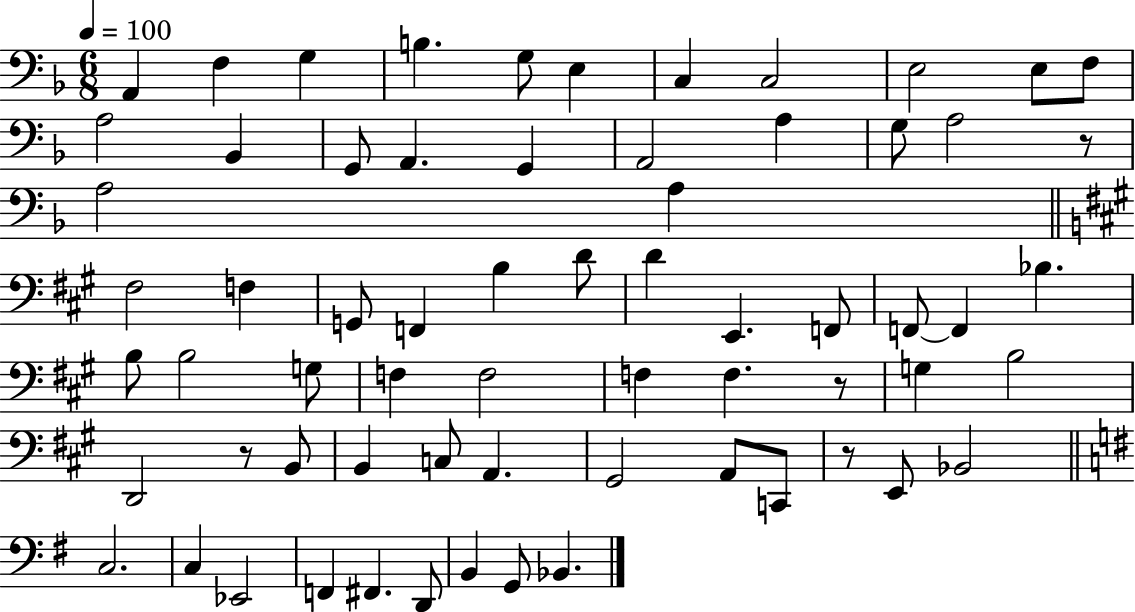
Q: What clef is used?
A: bass